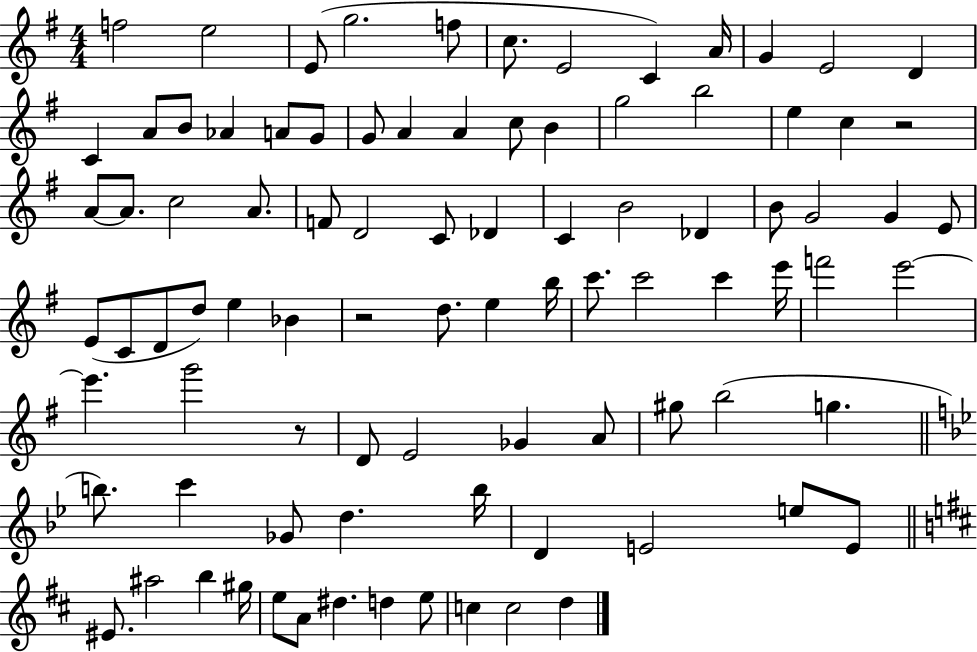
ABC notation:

X:1
T:
M:4/4
L:1/8
K:G
=f4 e4 | (E g6 =f | c3/2 E4 C2) A/2 | G2 E4 D2 |
C2 A B _A2 =A G | G A2 A2 c B2 | g4 b4 | e2 c2 z4 |
A- A3/2 c4 A3/2 | =F D4 C _D2 | C2 B4 _D2 | B G4 G2 E |
(E C D d) e2 _B2 | z4 d3/2 e2 b/2 | c'3/2 c'4 c'2 e'/2 | =f'4 e'4- |
e'3 g'4 z | D E4 _G2 A | ^g (b4 =g3 ||
K:Bb
=b3/2) c'2 _G d3 =b/2 | D2 =E4 =e =E ||
K:Bm
^E3/2 ^a4 b2 ^g/2 | e A ^d3 =d2 e | =c2 =c4 d2 |]